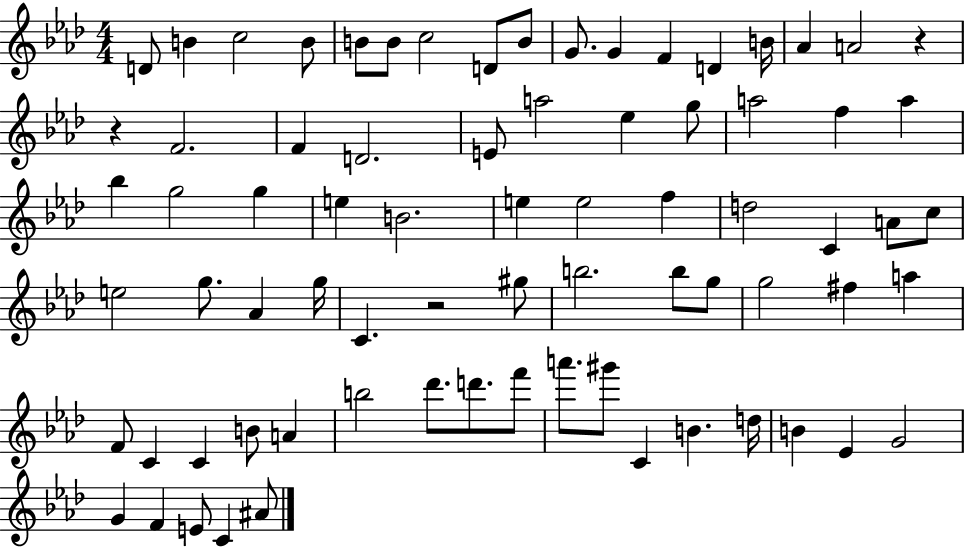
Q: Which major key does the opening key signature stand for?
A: Ab major